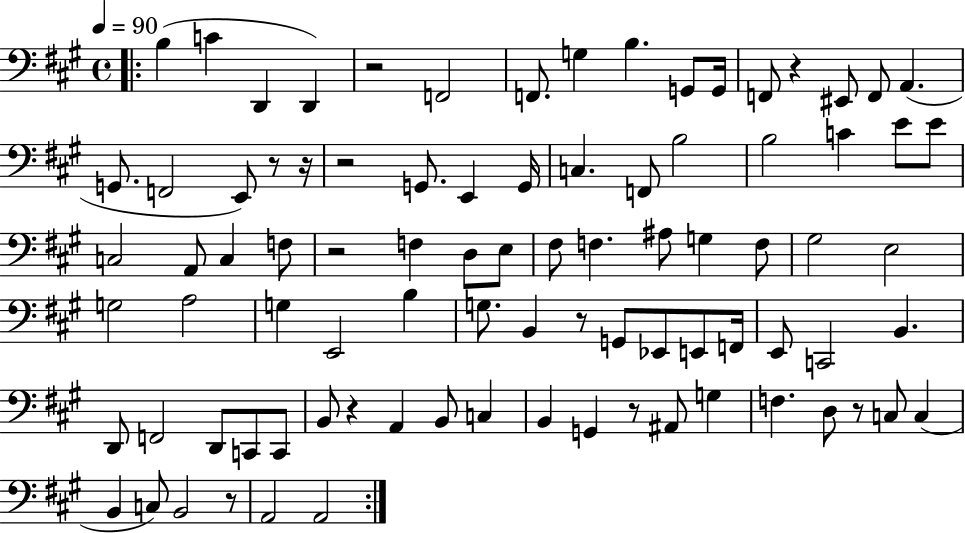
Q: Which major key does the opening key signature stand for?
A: A major